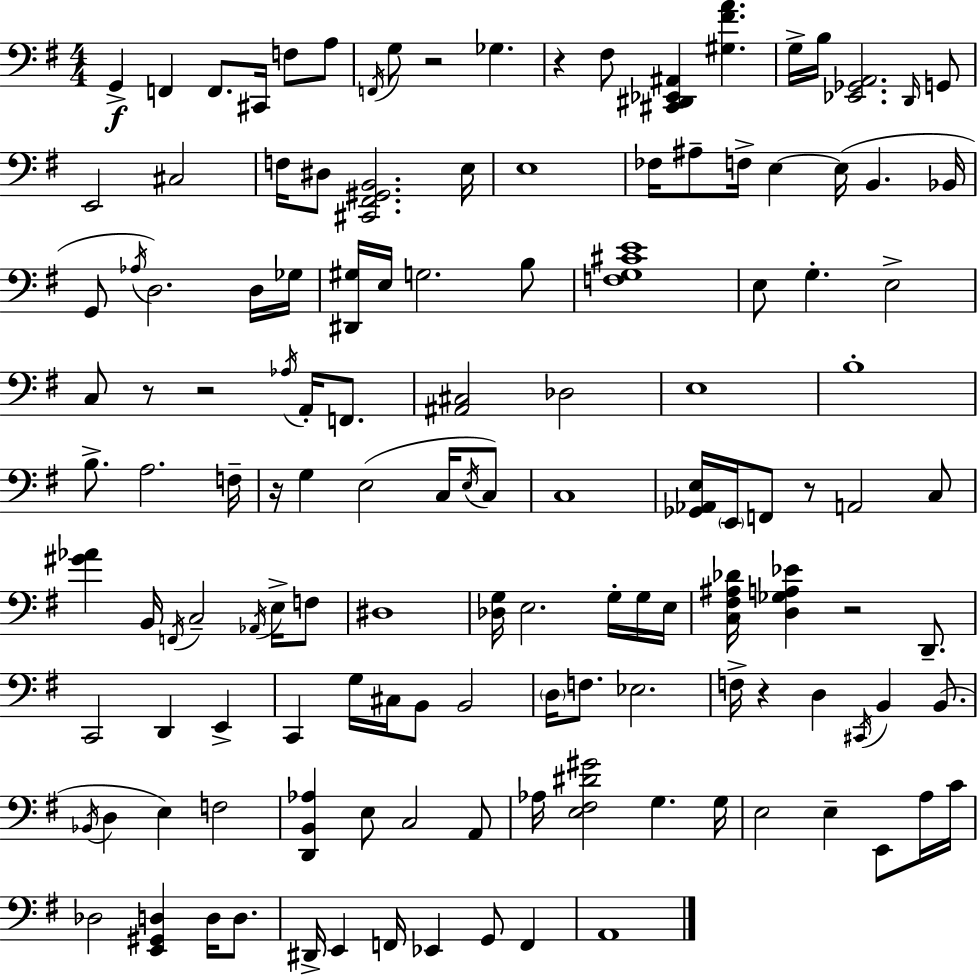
G2/q F2/q F2/e. C#2/s F3/e A3/e {F2/s} G3/e R/h Gb3/q. R/q F#3/e [C#2,D#2,Eb2,A#2]/q [G#3,F#4,A4]/q. G3/s B3/s [Eb2,Gb2,A2]/h. {D2/s} G2/e E2/h C#3/h F3/s D#3/e [C#2,F#2,G#2,B2]/h. E3/s E3/w Fb3/s A#3/e F3/s E3/q E3/s B2/q. Bb2/s G2/e {Ab3/s} D3/h. D3/s Gb3/s [D#2,G#3]/s E3/s G3/h. B3/e [F3,G3,C#4,E4]/w E3/e G3/q. E3/h C3/e R/e R/h {Ab3/s} A2/s F2/e. [A#2,C#3]/h Db3/h E3/w B3/w B3/e. A3/h. F3/s R/s G3/q E3/h C3/s {E3/s} C3/e C3/w [Gb2,Ab2,E3]/s E2/s F2/e R/e A2/h C3/e [G#4,Ab4]/q B2/s {F2/s} C3/h {Ab2/s} E3/s F3/e D#3/w [Db3,G3]/s E3/h. G3/s G3/s E3/s [C3,F#3,A#3,Db4]/s [D3,Gb3,A3,Eb4]/q R/h D2/e. C2/h D2/q E2/q C2/q G3/s C#3/s B2/e B2/h D3/s F3/e. Eb3/h. F3/s R/q D3/q {C#2/s} B2/q B2/e. {Bb2/s} D3/q E3/q F3/h [D2,B2,Ab3]/q E3/e C3/h A2/e Ab3/s [E3,F#3,D#4,G#4]/h G3/q. G3/s E3/h E3/q E2/e A3/s C4/s Db3/h [E2,G#2,D3]/q D3/s D3/e. D#2/s E2/q F2/s Eb2/q G2/e F2/q A2/w